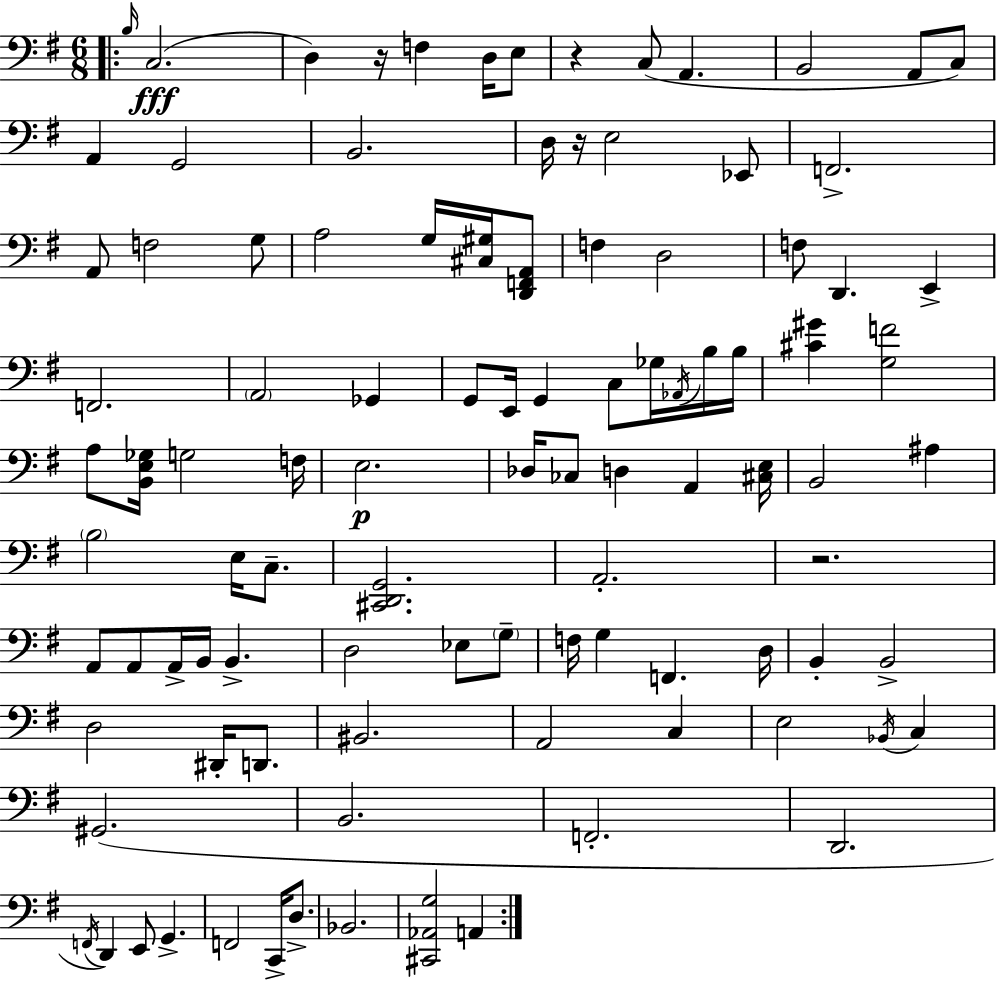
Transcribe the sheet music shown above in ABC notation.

X:1
T:
M:6/8
L:1/8
K:Em clef=bass
|: {B,/2} (!fff!C,6 | D,2) z/2 =F,2 D,/2 E, | z2 (C, A,,3 | B,,4 A,, C,) |
A,,2 G,,4 | B,,6 | D,/2 z/2 E,4 _E,, | !accent!=F,,6 |
A,, =F,4 G, | A,4 G,/2 [^C,^G,]/2 [D,,=F,,A,,] | =F,2 D,4 | =F, D,,3 !accent!E,,2 |
=F,,6 | A,,4 _G,,2 | G,, E,,/2 G,,2 C, _G,/2 {/_A,,/2} B,/2 B,/2 | [^C^G]2 [=G,=F]4 |
A, [B,,E,_G,]/2 =G,4 =F,/2 | !p!E,6 | _D,/2 _C, =D,2 A,,2 [^C,E,]/2 | B,,4 ^A,2 |
B,4 E,/2 !tenuto!C,3/2 | [^C,,D,,G,,]6 | .A,,6 | z6 |
A,, A,, !accent!A,,/2 B,,/2 !accent!B,,3 | D,4 _E, !tenuto!G, | =F,/2 G,2 =F,,3 D,/2 | .B,,2 !accent!B,,4 |
D,4 .^D,,/2 =D,,3/2 | ^B,,6 | A,,4 C,2 | E,4 {/_B,,/2} C,2 |
(^G,,6 | B,,6 | .=F,,6 | D,,6 |
{/=F,,/2} D,,2) E,, !accent!G,,3 | =F,,4 !accent!C,,/2 !accent!D,3/2 | _B,,6 | [^C,,_A,,G,]4 =A,,2 :|